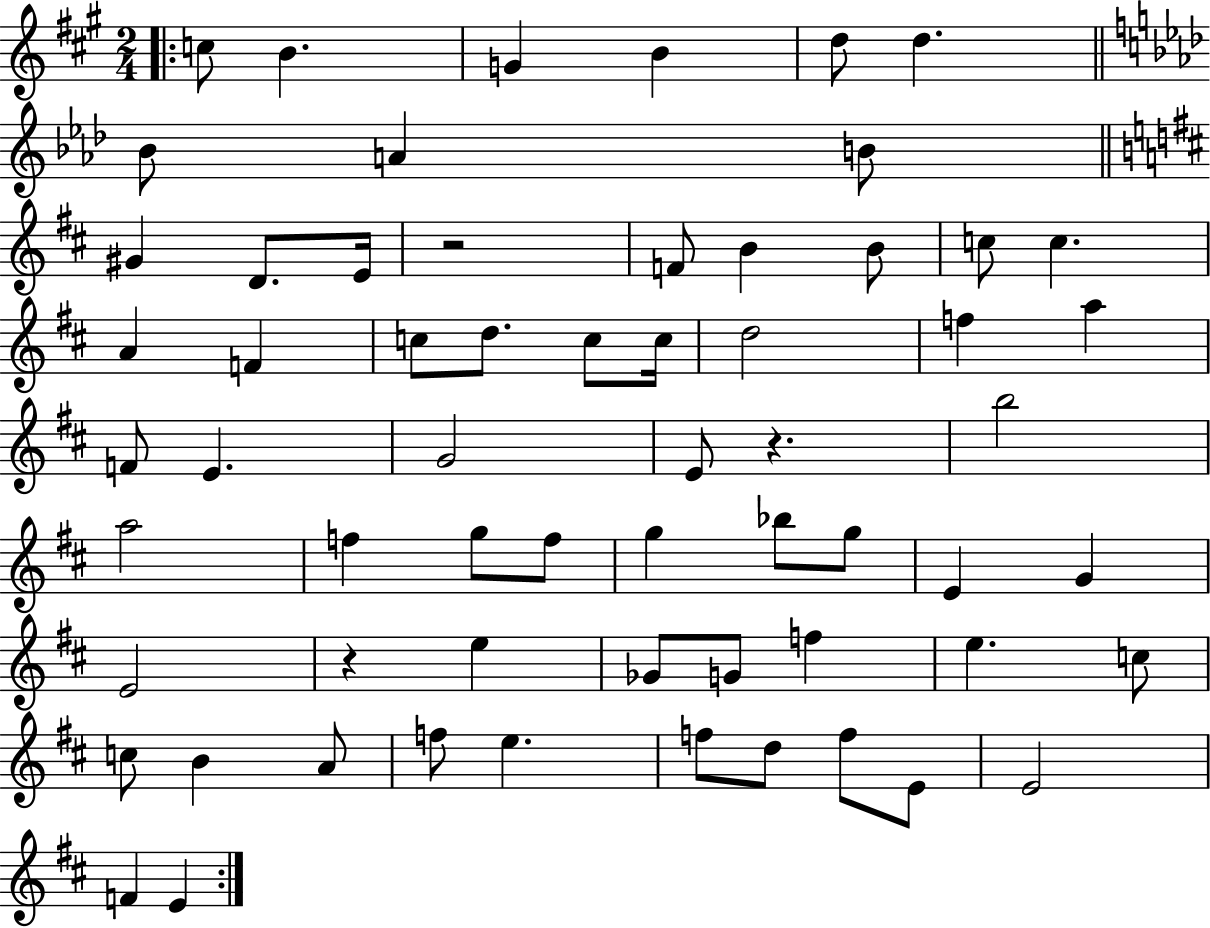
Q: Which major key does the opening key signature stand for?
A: A major